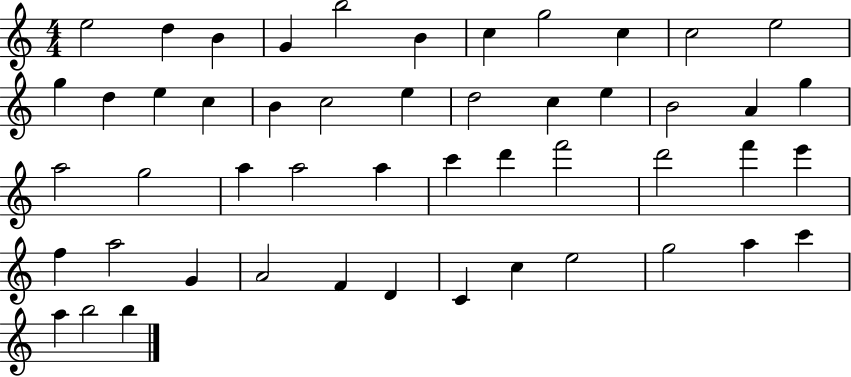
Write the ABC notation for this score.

X:1
T:
M:4/4
L:1/8
K:C
e4 d2 B2 | G2 b4 B2 | c2 g4 c2 | c4 e4 |
g2 d2 e2 c2 | B2 c4 e2 | d4 c2 e2 | B4 A2 g2 |
a4 g4 | a2 a4 a2 | c'2 d'2 f'4 | d'4 f'2 e'2 |
f2 a4 G2 | A4 F2 D2 | C2 c2 e4 | g4 a2 c'2 |
a2 b4 b2 |]